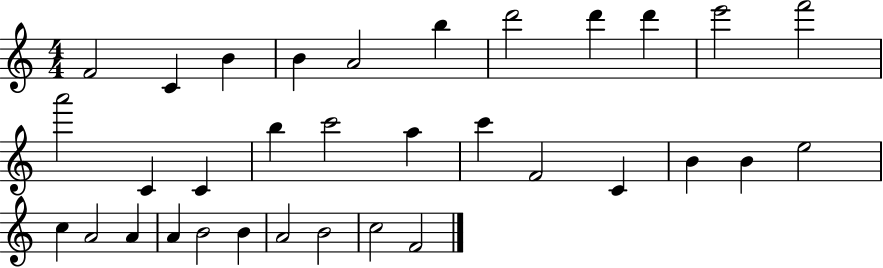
{
  \clef treble
  \numericTimeSignature
  \time 4/4
  \key c \major
  f'2 c'4 b'4 | b'4 a'2 b''4 | d'''2 d'''4 d'''4 | e'''2 f'''2 | \break a'''2 c'4 c'4 | b''4 c'''2 a''4 | c'''4 f'2 c'4 | b'4 b'4 e''2 | \break c''4 a'2 a'4 | a'4 b'2 b'4 | a'2 b'2 | c''2 f'2 | \break \bar "|."
}